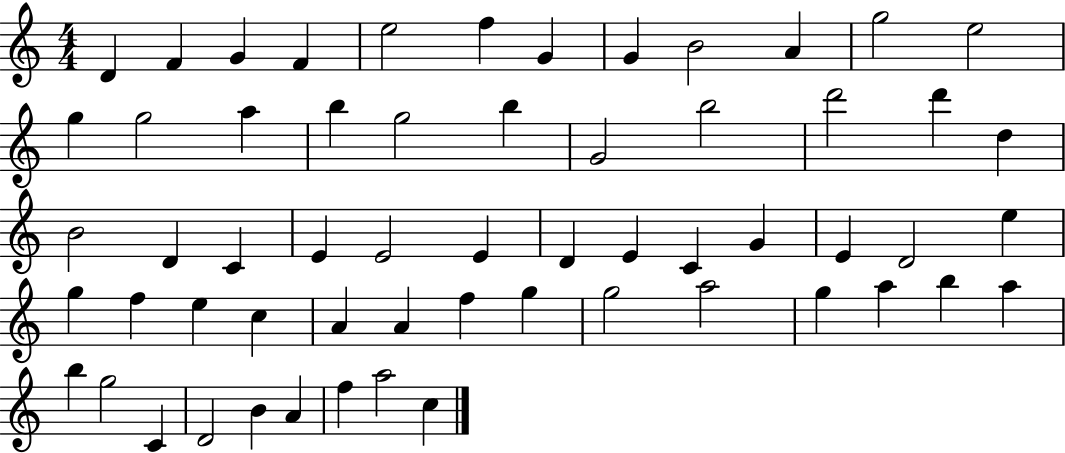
{
  \clef treble
  \numericTimeSignature
  \time 4/4
  \key c \major
  d'4 f'4 g'4 f'4 | e''2 f''4 g'4 | g'4 b'2 a'4 | g''2 e''2 | \break g''4 g''2 a''4 | b''4 g''2 b''4 | g'2 b''2 | d'''2 d'''4 d''4 | \break b'2 d'4 c'4 | e'4 e'2 e'4 | d'4 e'4 c'4 g'4 | e'4 d'2 e''4 | \break g''4 f''4 e''4 c''4 | a'4 a'4 f''4 g''4 | g''2 a''2 | g''4 a''4 b''4 a''4 | \break b''4 g''2 c'4 | d'2 b'4 a'4 | f''4 a''2 c''4 | \bar "|."
}